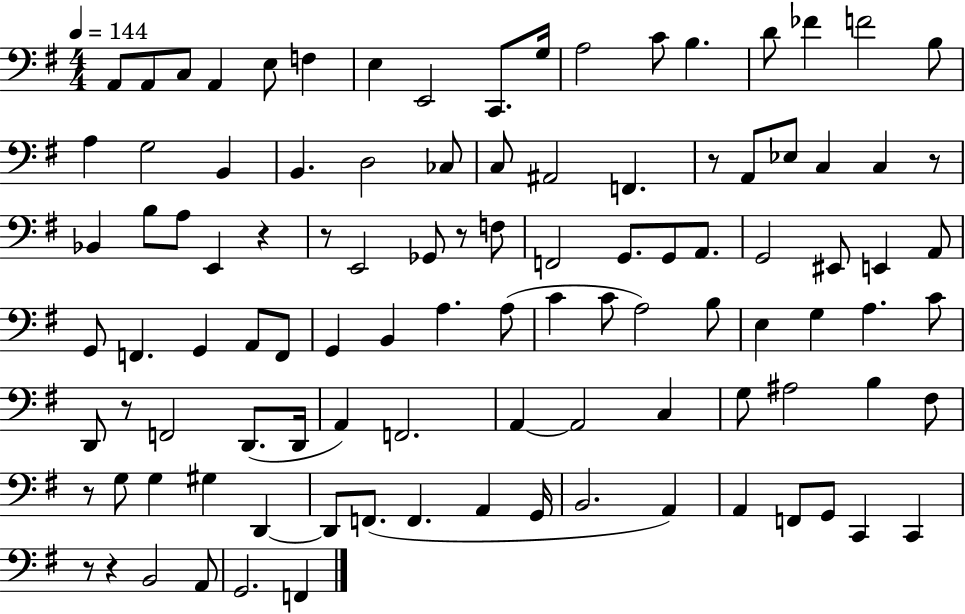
X:1
T:
M:4/4
L:1/8
Q:1/4=144
K:G clef=bass
A,, A,, C, A,,2 E, =F,2 | E,2 E,,4 C,,3/2 G,/2 | A,4 C B,3 | D _F2 =F4 B, |
A,2 G,4 B,,2 | B,,3 D,4 _C, | C, ^A,,4 =F,,3 | z A,, _E, C,2 C,2 z |
_B,,2 =B, A, E,,2 z2 | z E,,4 _G,, z =F, | =F,,4 G,,3/2 G,, A,,3/2 | G,,4 ^E,, =E,,2 A,, |
G,, =F,,3 G,,2 A,, =F,, | G,,2 B,,2 A,3 (A, | C2 C A,4) B, | E,2 G,2 A,3 C |
D,, z =F,,4 (D,,3/2 D,,/2 | A,,2) =F,,6 | A,,2- A,,4 C,2 | G, ^A,4 B,2 F, |
z G, G,2 ^G,2 D,,2- | D,, (=F,,3/2 =F,,3 A,,2 G,,/2 | B,,6 A,,2) | A,,2 =F,, G,, C,,2 C,,2 |
z z2 B,,4 A,, | G,,6 =F,,2 |]